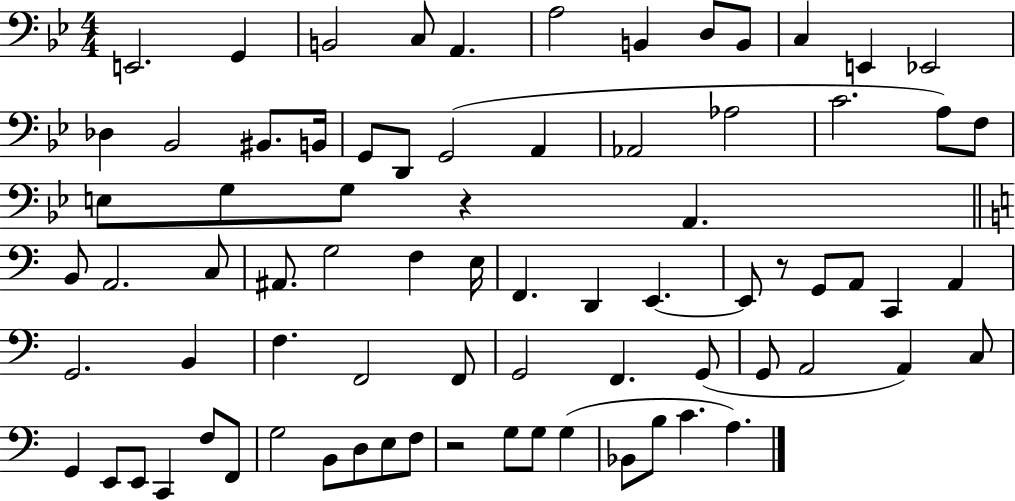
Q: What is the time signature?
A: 4/4